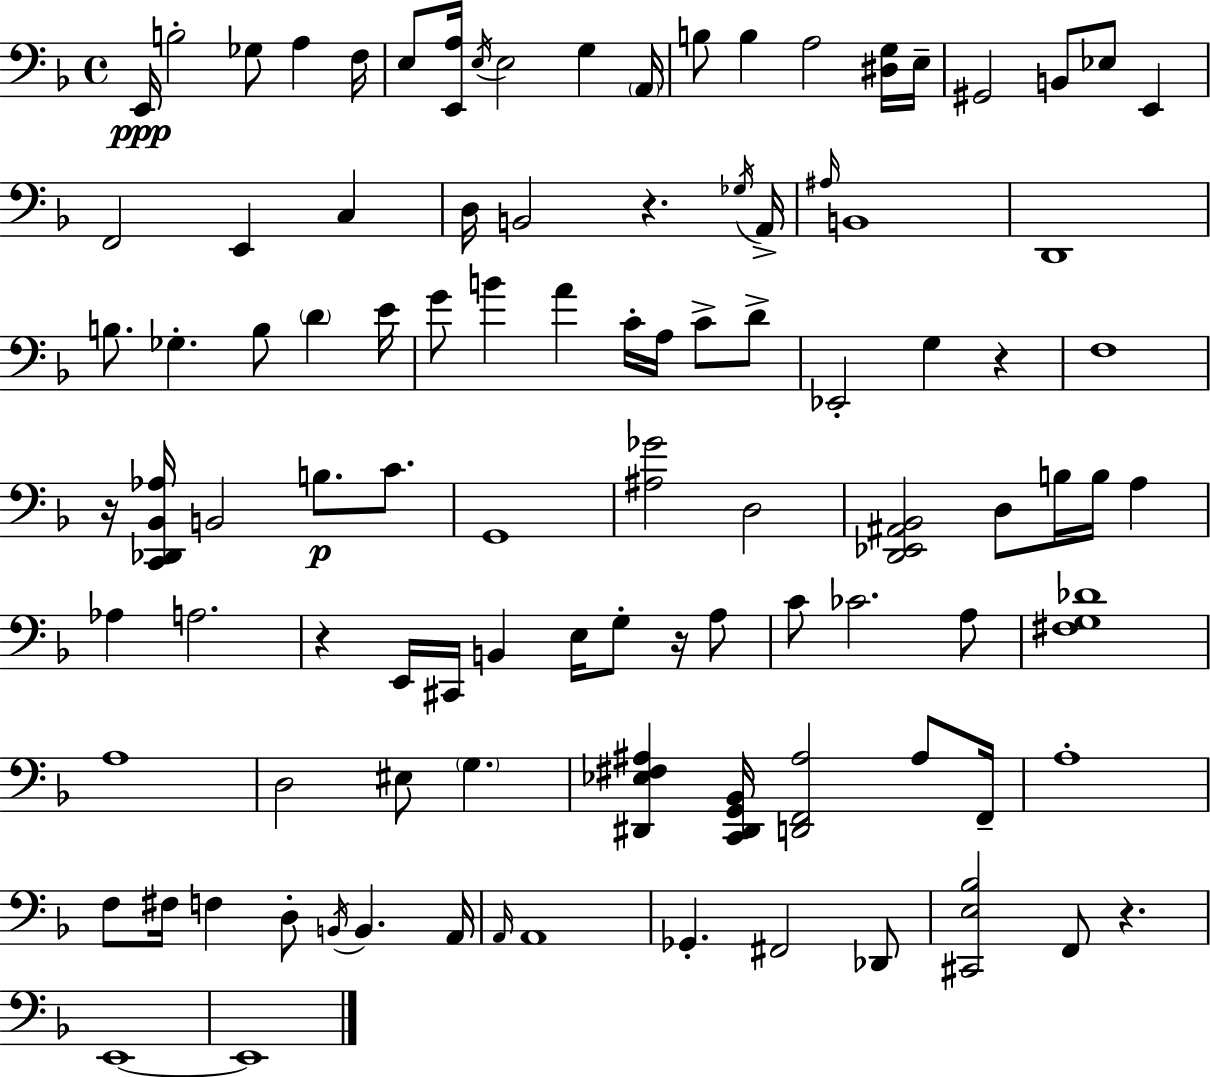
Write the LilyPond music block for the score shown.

{
  \clef bass
  \time 4/4
  \defaultTimeSignature
  \key d \minor
  e,16\ppp b2-. ges8 a4 f16 | e8 <e, a>16 \acciaccatura { e16 } e2 g4 \parenthesize a,16 | b8 b4 a2 <dis g>16 e16-- | gis,2 b,8 ees8 e,4 | \break f,2 e,4 c4 | d16 b,2 r4. \acciaccatura { ges16 } a,16-> | \grace { ais16 } b,1 | d,1 | \break b8. ges4.-. b8 \parenthesize d'4 e'16 | g'8 b'4 a'4 c'16-. a16 c'8-> d'8-> | ees,2-. g4 r4 | f1 | \break r16 <c, des, bes, aes>16 b,2 b8.\p c'8. | g,1 | <ais ges'>2 d2 | <d, ees, ais, bes,>2 d8 b16 b16 a4 | \break aes4 a2. | r4 e,16 cis,16 b,4 e16 g8-. r16 a8 | c'8 ces'2. a8 | <fis g des'>1 | \break a1 | d2 eis8 \parenthesize g4. | <dis, ees fis ais>4 <c, dis, g, bes,>16 <d, f, ais>2 ais8 f,16-- | a1-. | \break f8 fis16 f4 d8-. \acciaccatura { b,16 } b,4. a,16 | \grace { a,16 } a,1 | ges,4.-. fis,2 des,8 | <cis, e bes>2 f,8 r4. | \break e,1~ | e,1 | \bar "|."
}